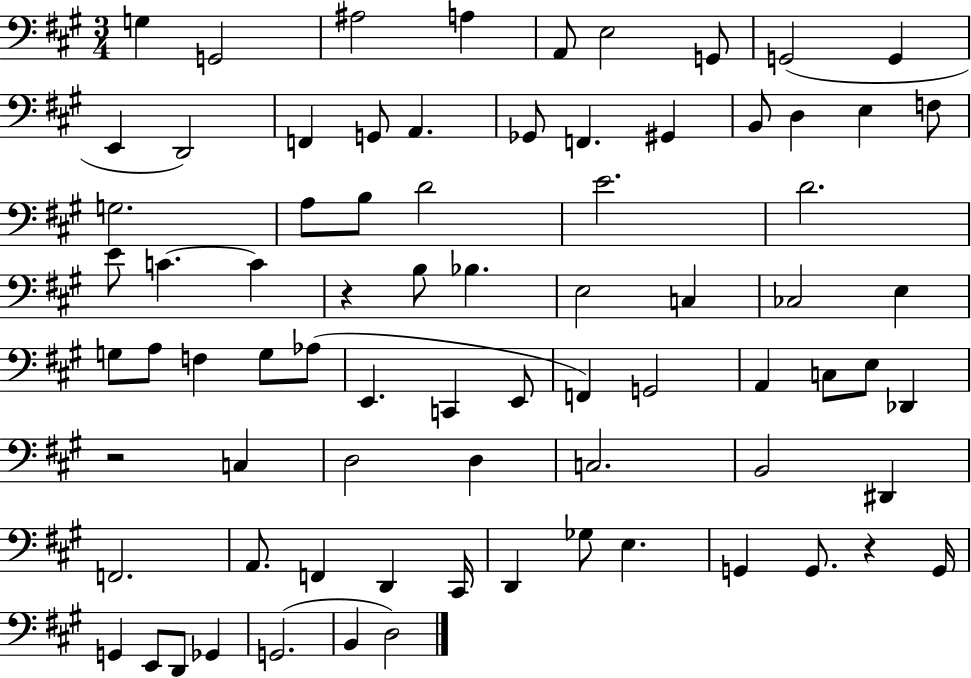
{
  \clef bass
  \numericTimeSignature
  \time 3/4
  \key a \major
  g4 g,2 | ais2 a4 | a,8 e2 g,8 | g,2( g,4 | \break e,4 d,2) | f,4 g,8 a,4. | ges,8 f,4. gis,4 | b,8 d4 e4 f8 | \break g2. | a8 b8 d'2 | e'2. | d'2. | \break e'8 c'4.~ c'4 | r4 b8 bes4. | e2 c4 | ces2 e4 | \break g8 a8 f4 g8 aes8( | e,4. c,4 e,8 | f,4) g,2 | a,4 c8 e8 des,4 | \break r2 c4 | d2 d4 | c2. | b,2 dis,4 | \break f,2. | a,8. f,4 d,4 cis,16 | d,4 ges8 e4. | g,4 g,8. r4 g,16 | \break g,4 e,8 d,8 ges,4 | g,2.( | b,4 d2) | \bar "|."
}